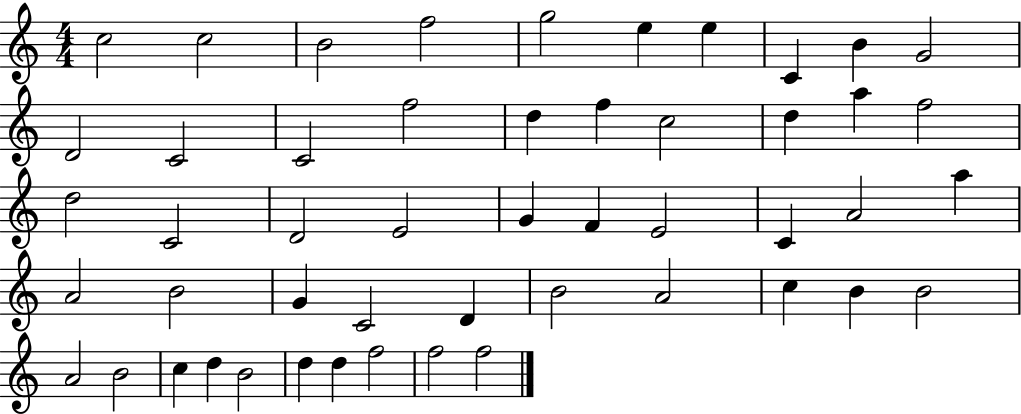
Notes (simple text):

C5/h C5/h B4/h F5/h G5/h E5/q E5/q C4/q B4/q G4/h D4/h C4/h C4/h F5/h D5/q F5/q C5/h D5/q A5/q F5/h D5/h C4/h D4/h E4/h G4/q F4/q E4/h C4/q A4/h A5/q A4/h B4/h G4/q C4/h D4/q B4/h A4/h C5/q B4/q B4/h A4/h B4/h C5/q D5/q B4/h D5/q D5/q F5/h F5/h F5/h